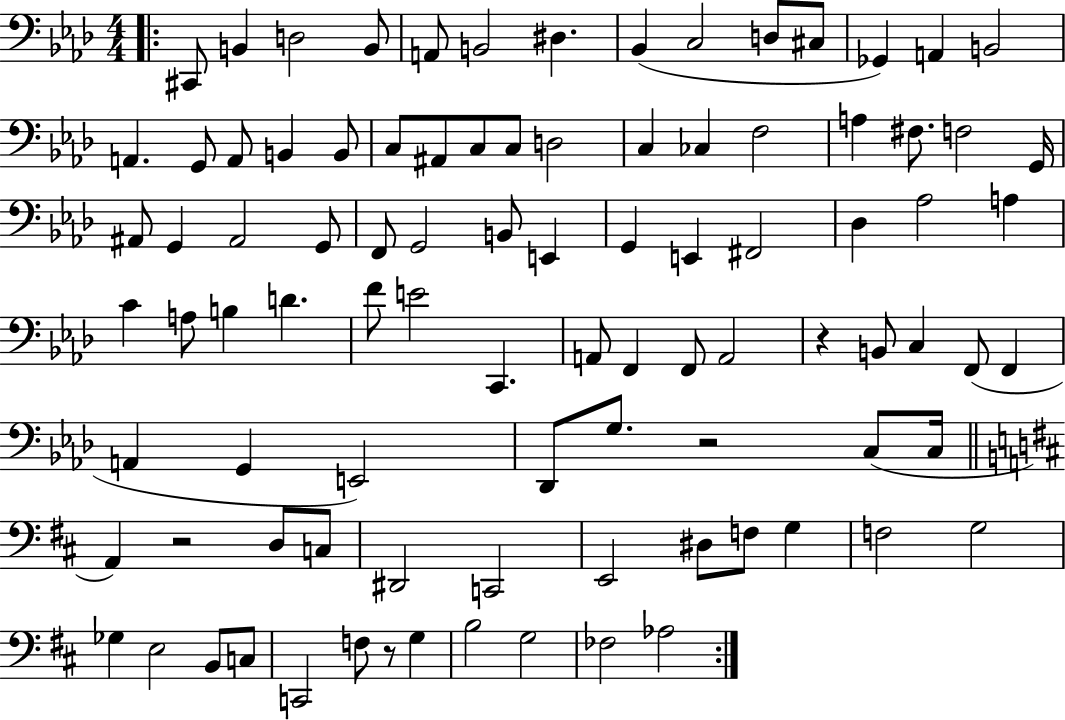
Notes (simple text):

C#2/e B2/q D3/h B2/e A2/e B2/h D#3/q. Bb2/q C3/h D3/e C#3/e Gb2/q A2/q B2/h A2/q. G2/e A2/e B2/q B2/e C3/e A#2/e C3/e C3/e D3/h C3/q Cb3/q F3/h A3/q F#3/e. F3/h G2/s A#2/e G2/q A#2/h G2/e F2/e G2/h B2/e E2/q G2/q E2/q F#2/h Db3/q Ab3/h A3/q C4/q A3/e B3/q D4/q. F4/e E4/h C2/q. A2/e F2/q F2/e A2/h R/q B2/e C3/q F2/e F2/q A2/q G2/q E2/h Db2/e G3/e. R/h C3/e C3/s A2/q R/h D3/e C3/e D#2/h C2/h E2/h D#3/e F3/e G3/q F3/h G3/h Gb3/q E3/h B2/e C3/e C2/h F3/e R/e G3/q B3/h G3/h Fb3/h Ab3/h